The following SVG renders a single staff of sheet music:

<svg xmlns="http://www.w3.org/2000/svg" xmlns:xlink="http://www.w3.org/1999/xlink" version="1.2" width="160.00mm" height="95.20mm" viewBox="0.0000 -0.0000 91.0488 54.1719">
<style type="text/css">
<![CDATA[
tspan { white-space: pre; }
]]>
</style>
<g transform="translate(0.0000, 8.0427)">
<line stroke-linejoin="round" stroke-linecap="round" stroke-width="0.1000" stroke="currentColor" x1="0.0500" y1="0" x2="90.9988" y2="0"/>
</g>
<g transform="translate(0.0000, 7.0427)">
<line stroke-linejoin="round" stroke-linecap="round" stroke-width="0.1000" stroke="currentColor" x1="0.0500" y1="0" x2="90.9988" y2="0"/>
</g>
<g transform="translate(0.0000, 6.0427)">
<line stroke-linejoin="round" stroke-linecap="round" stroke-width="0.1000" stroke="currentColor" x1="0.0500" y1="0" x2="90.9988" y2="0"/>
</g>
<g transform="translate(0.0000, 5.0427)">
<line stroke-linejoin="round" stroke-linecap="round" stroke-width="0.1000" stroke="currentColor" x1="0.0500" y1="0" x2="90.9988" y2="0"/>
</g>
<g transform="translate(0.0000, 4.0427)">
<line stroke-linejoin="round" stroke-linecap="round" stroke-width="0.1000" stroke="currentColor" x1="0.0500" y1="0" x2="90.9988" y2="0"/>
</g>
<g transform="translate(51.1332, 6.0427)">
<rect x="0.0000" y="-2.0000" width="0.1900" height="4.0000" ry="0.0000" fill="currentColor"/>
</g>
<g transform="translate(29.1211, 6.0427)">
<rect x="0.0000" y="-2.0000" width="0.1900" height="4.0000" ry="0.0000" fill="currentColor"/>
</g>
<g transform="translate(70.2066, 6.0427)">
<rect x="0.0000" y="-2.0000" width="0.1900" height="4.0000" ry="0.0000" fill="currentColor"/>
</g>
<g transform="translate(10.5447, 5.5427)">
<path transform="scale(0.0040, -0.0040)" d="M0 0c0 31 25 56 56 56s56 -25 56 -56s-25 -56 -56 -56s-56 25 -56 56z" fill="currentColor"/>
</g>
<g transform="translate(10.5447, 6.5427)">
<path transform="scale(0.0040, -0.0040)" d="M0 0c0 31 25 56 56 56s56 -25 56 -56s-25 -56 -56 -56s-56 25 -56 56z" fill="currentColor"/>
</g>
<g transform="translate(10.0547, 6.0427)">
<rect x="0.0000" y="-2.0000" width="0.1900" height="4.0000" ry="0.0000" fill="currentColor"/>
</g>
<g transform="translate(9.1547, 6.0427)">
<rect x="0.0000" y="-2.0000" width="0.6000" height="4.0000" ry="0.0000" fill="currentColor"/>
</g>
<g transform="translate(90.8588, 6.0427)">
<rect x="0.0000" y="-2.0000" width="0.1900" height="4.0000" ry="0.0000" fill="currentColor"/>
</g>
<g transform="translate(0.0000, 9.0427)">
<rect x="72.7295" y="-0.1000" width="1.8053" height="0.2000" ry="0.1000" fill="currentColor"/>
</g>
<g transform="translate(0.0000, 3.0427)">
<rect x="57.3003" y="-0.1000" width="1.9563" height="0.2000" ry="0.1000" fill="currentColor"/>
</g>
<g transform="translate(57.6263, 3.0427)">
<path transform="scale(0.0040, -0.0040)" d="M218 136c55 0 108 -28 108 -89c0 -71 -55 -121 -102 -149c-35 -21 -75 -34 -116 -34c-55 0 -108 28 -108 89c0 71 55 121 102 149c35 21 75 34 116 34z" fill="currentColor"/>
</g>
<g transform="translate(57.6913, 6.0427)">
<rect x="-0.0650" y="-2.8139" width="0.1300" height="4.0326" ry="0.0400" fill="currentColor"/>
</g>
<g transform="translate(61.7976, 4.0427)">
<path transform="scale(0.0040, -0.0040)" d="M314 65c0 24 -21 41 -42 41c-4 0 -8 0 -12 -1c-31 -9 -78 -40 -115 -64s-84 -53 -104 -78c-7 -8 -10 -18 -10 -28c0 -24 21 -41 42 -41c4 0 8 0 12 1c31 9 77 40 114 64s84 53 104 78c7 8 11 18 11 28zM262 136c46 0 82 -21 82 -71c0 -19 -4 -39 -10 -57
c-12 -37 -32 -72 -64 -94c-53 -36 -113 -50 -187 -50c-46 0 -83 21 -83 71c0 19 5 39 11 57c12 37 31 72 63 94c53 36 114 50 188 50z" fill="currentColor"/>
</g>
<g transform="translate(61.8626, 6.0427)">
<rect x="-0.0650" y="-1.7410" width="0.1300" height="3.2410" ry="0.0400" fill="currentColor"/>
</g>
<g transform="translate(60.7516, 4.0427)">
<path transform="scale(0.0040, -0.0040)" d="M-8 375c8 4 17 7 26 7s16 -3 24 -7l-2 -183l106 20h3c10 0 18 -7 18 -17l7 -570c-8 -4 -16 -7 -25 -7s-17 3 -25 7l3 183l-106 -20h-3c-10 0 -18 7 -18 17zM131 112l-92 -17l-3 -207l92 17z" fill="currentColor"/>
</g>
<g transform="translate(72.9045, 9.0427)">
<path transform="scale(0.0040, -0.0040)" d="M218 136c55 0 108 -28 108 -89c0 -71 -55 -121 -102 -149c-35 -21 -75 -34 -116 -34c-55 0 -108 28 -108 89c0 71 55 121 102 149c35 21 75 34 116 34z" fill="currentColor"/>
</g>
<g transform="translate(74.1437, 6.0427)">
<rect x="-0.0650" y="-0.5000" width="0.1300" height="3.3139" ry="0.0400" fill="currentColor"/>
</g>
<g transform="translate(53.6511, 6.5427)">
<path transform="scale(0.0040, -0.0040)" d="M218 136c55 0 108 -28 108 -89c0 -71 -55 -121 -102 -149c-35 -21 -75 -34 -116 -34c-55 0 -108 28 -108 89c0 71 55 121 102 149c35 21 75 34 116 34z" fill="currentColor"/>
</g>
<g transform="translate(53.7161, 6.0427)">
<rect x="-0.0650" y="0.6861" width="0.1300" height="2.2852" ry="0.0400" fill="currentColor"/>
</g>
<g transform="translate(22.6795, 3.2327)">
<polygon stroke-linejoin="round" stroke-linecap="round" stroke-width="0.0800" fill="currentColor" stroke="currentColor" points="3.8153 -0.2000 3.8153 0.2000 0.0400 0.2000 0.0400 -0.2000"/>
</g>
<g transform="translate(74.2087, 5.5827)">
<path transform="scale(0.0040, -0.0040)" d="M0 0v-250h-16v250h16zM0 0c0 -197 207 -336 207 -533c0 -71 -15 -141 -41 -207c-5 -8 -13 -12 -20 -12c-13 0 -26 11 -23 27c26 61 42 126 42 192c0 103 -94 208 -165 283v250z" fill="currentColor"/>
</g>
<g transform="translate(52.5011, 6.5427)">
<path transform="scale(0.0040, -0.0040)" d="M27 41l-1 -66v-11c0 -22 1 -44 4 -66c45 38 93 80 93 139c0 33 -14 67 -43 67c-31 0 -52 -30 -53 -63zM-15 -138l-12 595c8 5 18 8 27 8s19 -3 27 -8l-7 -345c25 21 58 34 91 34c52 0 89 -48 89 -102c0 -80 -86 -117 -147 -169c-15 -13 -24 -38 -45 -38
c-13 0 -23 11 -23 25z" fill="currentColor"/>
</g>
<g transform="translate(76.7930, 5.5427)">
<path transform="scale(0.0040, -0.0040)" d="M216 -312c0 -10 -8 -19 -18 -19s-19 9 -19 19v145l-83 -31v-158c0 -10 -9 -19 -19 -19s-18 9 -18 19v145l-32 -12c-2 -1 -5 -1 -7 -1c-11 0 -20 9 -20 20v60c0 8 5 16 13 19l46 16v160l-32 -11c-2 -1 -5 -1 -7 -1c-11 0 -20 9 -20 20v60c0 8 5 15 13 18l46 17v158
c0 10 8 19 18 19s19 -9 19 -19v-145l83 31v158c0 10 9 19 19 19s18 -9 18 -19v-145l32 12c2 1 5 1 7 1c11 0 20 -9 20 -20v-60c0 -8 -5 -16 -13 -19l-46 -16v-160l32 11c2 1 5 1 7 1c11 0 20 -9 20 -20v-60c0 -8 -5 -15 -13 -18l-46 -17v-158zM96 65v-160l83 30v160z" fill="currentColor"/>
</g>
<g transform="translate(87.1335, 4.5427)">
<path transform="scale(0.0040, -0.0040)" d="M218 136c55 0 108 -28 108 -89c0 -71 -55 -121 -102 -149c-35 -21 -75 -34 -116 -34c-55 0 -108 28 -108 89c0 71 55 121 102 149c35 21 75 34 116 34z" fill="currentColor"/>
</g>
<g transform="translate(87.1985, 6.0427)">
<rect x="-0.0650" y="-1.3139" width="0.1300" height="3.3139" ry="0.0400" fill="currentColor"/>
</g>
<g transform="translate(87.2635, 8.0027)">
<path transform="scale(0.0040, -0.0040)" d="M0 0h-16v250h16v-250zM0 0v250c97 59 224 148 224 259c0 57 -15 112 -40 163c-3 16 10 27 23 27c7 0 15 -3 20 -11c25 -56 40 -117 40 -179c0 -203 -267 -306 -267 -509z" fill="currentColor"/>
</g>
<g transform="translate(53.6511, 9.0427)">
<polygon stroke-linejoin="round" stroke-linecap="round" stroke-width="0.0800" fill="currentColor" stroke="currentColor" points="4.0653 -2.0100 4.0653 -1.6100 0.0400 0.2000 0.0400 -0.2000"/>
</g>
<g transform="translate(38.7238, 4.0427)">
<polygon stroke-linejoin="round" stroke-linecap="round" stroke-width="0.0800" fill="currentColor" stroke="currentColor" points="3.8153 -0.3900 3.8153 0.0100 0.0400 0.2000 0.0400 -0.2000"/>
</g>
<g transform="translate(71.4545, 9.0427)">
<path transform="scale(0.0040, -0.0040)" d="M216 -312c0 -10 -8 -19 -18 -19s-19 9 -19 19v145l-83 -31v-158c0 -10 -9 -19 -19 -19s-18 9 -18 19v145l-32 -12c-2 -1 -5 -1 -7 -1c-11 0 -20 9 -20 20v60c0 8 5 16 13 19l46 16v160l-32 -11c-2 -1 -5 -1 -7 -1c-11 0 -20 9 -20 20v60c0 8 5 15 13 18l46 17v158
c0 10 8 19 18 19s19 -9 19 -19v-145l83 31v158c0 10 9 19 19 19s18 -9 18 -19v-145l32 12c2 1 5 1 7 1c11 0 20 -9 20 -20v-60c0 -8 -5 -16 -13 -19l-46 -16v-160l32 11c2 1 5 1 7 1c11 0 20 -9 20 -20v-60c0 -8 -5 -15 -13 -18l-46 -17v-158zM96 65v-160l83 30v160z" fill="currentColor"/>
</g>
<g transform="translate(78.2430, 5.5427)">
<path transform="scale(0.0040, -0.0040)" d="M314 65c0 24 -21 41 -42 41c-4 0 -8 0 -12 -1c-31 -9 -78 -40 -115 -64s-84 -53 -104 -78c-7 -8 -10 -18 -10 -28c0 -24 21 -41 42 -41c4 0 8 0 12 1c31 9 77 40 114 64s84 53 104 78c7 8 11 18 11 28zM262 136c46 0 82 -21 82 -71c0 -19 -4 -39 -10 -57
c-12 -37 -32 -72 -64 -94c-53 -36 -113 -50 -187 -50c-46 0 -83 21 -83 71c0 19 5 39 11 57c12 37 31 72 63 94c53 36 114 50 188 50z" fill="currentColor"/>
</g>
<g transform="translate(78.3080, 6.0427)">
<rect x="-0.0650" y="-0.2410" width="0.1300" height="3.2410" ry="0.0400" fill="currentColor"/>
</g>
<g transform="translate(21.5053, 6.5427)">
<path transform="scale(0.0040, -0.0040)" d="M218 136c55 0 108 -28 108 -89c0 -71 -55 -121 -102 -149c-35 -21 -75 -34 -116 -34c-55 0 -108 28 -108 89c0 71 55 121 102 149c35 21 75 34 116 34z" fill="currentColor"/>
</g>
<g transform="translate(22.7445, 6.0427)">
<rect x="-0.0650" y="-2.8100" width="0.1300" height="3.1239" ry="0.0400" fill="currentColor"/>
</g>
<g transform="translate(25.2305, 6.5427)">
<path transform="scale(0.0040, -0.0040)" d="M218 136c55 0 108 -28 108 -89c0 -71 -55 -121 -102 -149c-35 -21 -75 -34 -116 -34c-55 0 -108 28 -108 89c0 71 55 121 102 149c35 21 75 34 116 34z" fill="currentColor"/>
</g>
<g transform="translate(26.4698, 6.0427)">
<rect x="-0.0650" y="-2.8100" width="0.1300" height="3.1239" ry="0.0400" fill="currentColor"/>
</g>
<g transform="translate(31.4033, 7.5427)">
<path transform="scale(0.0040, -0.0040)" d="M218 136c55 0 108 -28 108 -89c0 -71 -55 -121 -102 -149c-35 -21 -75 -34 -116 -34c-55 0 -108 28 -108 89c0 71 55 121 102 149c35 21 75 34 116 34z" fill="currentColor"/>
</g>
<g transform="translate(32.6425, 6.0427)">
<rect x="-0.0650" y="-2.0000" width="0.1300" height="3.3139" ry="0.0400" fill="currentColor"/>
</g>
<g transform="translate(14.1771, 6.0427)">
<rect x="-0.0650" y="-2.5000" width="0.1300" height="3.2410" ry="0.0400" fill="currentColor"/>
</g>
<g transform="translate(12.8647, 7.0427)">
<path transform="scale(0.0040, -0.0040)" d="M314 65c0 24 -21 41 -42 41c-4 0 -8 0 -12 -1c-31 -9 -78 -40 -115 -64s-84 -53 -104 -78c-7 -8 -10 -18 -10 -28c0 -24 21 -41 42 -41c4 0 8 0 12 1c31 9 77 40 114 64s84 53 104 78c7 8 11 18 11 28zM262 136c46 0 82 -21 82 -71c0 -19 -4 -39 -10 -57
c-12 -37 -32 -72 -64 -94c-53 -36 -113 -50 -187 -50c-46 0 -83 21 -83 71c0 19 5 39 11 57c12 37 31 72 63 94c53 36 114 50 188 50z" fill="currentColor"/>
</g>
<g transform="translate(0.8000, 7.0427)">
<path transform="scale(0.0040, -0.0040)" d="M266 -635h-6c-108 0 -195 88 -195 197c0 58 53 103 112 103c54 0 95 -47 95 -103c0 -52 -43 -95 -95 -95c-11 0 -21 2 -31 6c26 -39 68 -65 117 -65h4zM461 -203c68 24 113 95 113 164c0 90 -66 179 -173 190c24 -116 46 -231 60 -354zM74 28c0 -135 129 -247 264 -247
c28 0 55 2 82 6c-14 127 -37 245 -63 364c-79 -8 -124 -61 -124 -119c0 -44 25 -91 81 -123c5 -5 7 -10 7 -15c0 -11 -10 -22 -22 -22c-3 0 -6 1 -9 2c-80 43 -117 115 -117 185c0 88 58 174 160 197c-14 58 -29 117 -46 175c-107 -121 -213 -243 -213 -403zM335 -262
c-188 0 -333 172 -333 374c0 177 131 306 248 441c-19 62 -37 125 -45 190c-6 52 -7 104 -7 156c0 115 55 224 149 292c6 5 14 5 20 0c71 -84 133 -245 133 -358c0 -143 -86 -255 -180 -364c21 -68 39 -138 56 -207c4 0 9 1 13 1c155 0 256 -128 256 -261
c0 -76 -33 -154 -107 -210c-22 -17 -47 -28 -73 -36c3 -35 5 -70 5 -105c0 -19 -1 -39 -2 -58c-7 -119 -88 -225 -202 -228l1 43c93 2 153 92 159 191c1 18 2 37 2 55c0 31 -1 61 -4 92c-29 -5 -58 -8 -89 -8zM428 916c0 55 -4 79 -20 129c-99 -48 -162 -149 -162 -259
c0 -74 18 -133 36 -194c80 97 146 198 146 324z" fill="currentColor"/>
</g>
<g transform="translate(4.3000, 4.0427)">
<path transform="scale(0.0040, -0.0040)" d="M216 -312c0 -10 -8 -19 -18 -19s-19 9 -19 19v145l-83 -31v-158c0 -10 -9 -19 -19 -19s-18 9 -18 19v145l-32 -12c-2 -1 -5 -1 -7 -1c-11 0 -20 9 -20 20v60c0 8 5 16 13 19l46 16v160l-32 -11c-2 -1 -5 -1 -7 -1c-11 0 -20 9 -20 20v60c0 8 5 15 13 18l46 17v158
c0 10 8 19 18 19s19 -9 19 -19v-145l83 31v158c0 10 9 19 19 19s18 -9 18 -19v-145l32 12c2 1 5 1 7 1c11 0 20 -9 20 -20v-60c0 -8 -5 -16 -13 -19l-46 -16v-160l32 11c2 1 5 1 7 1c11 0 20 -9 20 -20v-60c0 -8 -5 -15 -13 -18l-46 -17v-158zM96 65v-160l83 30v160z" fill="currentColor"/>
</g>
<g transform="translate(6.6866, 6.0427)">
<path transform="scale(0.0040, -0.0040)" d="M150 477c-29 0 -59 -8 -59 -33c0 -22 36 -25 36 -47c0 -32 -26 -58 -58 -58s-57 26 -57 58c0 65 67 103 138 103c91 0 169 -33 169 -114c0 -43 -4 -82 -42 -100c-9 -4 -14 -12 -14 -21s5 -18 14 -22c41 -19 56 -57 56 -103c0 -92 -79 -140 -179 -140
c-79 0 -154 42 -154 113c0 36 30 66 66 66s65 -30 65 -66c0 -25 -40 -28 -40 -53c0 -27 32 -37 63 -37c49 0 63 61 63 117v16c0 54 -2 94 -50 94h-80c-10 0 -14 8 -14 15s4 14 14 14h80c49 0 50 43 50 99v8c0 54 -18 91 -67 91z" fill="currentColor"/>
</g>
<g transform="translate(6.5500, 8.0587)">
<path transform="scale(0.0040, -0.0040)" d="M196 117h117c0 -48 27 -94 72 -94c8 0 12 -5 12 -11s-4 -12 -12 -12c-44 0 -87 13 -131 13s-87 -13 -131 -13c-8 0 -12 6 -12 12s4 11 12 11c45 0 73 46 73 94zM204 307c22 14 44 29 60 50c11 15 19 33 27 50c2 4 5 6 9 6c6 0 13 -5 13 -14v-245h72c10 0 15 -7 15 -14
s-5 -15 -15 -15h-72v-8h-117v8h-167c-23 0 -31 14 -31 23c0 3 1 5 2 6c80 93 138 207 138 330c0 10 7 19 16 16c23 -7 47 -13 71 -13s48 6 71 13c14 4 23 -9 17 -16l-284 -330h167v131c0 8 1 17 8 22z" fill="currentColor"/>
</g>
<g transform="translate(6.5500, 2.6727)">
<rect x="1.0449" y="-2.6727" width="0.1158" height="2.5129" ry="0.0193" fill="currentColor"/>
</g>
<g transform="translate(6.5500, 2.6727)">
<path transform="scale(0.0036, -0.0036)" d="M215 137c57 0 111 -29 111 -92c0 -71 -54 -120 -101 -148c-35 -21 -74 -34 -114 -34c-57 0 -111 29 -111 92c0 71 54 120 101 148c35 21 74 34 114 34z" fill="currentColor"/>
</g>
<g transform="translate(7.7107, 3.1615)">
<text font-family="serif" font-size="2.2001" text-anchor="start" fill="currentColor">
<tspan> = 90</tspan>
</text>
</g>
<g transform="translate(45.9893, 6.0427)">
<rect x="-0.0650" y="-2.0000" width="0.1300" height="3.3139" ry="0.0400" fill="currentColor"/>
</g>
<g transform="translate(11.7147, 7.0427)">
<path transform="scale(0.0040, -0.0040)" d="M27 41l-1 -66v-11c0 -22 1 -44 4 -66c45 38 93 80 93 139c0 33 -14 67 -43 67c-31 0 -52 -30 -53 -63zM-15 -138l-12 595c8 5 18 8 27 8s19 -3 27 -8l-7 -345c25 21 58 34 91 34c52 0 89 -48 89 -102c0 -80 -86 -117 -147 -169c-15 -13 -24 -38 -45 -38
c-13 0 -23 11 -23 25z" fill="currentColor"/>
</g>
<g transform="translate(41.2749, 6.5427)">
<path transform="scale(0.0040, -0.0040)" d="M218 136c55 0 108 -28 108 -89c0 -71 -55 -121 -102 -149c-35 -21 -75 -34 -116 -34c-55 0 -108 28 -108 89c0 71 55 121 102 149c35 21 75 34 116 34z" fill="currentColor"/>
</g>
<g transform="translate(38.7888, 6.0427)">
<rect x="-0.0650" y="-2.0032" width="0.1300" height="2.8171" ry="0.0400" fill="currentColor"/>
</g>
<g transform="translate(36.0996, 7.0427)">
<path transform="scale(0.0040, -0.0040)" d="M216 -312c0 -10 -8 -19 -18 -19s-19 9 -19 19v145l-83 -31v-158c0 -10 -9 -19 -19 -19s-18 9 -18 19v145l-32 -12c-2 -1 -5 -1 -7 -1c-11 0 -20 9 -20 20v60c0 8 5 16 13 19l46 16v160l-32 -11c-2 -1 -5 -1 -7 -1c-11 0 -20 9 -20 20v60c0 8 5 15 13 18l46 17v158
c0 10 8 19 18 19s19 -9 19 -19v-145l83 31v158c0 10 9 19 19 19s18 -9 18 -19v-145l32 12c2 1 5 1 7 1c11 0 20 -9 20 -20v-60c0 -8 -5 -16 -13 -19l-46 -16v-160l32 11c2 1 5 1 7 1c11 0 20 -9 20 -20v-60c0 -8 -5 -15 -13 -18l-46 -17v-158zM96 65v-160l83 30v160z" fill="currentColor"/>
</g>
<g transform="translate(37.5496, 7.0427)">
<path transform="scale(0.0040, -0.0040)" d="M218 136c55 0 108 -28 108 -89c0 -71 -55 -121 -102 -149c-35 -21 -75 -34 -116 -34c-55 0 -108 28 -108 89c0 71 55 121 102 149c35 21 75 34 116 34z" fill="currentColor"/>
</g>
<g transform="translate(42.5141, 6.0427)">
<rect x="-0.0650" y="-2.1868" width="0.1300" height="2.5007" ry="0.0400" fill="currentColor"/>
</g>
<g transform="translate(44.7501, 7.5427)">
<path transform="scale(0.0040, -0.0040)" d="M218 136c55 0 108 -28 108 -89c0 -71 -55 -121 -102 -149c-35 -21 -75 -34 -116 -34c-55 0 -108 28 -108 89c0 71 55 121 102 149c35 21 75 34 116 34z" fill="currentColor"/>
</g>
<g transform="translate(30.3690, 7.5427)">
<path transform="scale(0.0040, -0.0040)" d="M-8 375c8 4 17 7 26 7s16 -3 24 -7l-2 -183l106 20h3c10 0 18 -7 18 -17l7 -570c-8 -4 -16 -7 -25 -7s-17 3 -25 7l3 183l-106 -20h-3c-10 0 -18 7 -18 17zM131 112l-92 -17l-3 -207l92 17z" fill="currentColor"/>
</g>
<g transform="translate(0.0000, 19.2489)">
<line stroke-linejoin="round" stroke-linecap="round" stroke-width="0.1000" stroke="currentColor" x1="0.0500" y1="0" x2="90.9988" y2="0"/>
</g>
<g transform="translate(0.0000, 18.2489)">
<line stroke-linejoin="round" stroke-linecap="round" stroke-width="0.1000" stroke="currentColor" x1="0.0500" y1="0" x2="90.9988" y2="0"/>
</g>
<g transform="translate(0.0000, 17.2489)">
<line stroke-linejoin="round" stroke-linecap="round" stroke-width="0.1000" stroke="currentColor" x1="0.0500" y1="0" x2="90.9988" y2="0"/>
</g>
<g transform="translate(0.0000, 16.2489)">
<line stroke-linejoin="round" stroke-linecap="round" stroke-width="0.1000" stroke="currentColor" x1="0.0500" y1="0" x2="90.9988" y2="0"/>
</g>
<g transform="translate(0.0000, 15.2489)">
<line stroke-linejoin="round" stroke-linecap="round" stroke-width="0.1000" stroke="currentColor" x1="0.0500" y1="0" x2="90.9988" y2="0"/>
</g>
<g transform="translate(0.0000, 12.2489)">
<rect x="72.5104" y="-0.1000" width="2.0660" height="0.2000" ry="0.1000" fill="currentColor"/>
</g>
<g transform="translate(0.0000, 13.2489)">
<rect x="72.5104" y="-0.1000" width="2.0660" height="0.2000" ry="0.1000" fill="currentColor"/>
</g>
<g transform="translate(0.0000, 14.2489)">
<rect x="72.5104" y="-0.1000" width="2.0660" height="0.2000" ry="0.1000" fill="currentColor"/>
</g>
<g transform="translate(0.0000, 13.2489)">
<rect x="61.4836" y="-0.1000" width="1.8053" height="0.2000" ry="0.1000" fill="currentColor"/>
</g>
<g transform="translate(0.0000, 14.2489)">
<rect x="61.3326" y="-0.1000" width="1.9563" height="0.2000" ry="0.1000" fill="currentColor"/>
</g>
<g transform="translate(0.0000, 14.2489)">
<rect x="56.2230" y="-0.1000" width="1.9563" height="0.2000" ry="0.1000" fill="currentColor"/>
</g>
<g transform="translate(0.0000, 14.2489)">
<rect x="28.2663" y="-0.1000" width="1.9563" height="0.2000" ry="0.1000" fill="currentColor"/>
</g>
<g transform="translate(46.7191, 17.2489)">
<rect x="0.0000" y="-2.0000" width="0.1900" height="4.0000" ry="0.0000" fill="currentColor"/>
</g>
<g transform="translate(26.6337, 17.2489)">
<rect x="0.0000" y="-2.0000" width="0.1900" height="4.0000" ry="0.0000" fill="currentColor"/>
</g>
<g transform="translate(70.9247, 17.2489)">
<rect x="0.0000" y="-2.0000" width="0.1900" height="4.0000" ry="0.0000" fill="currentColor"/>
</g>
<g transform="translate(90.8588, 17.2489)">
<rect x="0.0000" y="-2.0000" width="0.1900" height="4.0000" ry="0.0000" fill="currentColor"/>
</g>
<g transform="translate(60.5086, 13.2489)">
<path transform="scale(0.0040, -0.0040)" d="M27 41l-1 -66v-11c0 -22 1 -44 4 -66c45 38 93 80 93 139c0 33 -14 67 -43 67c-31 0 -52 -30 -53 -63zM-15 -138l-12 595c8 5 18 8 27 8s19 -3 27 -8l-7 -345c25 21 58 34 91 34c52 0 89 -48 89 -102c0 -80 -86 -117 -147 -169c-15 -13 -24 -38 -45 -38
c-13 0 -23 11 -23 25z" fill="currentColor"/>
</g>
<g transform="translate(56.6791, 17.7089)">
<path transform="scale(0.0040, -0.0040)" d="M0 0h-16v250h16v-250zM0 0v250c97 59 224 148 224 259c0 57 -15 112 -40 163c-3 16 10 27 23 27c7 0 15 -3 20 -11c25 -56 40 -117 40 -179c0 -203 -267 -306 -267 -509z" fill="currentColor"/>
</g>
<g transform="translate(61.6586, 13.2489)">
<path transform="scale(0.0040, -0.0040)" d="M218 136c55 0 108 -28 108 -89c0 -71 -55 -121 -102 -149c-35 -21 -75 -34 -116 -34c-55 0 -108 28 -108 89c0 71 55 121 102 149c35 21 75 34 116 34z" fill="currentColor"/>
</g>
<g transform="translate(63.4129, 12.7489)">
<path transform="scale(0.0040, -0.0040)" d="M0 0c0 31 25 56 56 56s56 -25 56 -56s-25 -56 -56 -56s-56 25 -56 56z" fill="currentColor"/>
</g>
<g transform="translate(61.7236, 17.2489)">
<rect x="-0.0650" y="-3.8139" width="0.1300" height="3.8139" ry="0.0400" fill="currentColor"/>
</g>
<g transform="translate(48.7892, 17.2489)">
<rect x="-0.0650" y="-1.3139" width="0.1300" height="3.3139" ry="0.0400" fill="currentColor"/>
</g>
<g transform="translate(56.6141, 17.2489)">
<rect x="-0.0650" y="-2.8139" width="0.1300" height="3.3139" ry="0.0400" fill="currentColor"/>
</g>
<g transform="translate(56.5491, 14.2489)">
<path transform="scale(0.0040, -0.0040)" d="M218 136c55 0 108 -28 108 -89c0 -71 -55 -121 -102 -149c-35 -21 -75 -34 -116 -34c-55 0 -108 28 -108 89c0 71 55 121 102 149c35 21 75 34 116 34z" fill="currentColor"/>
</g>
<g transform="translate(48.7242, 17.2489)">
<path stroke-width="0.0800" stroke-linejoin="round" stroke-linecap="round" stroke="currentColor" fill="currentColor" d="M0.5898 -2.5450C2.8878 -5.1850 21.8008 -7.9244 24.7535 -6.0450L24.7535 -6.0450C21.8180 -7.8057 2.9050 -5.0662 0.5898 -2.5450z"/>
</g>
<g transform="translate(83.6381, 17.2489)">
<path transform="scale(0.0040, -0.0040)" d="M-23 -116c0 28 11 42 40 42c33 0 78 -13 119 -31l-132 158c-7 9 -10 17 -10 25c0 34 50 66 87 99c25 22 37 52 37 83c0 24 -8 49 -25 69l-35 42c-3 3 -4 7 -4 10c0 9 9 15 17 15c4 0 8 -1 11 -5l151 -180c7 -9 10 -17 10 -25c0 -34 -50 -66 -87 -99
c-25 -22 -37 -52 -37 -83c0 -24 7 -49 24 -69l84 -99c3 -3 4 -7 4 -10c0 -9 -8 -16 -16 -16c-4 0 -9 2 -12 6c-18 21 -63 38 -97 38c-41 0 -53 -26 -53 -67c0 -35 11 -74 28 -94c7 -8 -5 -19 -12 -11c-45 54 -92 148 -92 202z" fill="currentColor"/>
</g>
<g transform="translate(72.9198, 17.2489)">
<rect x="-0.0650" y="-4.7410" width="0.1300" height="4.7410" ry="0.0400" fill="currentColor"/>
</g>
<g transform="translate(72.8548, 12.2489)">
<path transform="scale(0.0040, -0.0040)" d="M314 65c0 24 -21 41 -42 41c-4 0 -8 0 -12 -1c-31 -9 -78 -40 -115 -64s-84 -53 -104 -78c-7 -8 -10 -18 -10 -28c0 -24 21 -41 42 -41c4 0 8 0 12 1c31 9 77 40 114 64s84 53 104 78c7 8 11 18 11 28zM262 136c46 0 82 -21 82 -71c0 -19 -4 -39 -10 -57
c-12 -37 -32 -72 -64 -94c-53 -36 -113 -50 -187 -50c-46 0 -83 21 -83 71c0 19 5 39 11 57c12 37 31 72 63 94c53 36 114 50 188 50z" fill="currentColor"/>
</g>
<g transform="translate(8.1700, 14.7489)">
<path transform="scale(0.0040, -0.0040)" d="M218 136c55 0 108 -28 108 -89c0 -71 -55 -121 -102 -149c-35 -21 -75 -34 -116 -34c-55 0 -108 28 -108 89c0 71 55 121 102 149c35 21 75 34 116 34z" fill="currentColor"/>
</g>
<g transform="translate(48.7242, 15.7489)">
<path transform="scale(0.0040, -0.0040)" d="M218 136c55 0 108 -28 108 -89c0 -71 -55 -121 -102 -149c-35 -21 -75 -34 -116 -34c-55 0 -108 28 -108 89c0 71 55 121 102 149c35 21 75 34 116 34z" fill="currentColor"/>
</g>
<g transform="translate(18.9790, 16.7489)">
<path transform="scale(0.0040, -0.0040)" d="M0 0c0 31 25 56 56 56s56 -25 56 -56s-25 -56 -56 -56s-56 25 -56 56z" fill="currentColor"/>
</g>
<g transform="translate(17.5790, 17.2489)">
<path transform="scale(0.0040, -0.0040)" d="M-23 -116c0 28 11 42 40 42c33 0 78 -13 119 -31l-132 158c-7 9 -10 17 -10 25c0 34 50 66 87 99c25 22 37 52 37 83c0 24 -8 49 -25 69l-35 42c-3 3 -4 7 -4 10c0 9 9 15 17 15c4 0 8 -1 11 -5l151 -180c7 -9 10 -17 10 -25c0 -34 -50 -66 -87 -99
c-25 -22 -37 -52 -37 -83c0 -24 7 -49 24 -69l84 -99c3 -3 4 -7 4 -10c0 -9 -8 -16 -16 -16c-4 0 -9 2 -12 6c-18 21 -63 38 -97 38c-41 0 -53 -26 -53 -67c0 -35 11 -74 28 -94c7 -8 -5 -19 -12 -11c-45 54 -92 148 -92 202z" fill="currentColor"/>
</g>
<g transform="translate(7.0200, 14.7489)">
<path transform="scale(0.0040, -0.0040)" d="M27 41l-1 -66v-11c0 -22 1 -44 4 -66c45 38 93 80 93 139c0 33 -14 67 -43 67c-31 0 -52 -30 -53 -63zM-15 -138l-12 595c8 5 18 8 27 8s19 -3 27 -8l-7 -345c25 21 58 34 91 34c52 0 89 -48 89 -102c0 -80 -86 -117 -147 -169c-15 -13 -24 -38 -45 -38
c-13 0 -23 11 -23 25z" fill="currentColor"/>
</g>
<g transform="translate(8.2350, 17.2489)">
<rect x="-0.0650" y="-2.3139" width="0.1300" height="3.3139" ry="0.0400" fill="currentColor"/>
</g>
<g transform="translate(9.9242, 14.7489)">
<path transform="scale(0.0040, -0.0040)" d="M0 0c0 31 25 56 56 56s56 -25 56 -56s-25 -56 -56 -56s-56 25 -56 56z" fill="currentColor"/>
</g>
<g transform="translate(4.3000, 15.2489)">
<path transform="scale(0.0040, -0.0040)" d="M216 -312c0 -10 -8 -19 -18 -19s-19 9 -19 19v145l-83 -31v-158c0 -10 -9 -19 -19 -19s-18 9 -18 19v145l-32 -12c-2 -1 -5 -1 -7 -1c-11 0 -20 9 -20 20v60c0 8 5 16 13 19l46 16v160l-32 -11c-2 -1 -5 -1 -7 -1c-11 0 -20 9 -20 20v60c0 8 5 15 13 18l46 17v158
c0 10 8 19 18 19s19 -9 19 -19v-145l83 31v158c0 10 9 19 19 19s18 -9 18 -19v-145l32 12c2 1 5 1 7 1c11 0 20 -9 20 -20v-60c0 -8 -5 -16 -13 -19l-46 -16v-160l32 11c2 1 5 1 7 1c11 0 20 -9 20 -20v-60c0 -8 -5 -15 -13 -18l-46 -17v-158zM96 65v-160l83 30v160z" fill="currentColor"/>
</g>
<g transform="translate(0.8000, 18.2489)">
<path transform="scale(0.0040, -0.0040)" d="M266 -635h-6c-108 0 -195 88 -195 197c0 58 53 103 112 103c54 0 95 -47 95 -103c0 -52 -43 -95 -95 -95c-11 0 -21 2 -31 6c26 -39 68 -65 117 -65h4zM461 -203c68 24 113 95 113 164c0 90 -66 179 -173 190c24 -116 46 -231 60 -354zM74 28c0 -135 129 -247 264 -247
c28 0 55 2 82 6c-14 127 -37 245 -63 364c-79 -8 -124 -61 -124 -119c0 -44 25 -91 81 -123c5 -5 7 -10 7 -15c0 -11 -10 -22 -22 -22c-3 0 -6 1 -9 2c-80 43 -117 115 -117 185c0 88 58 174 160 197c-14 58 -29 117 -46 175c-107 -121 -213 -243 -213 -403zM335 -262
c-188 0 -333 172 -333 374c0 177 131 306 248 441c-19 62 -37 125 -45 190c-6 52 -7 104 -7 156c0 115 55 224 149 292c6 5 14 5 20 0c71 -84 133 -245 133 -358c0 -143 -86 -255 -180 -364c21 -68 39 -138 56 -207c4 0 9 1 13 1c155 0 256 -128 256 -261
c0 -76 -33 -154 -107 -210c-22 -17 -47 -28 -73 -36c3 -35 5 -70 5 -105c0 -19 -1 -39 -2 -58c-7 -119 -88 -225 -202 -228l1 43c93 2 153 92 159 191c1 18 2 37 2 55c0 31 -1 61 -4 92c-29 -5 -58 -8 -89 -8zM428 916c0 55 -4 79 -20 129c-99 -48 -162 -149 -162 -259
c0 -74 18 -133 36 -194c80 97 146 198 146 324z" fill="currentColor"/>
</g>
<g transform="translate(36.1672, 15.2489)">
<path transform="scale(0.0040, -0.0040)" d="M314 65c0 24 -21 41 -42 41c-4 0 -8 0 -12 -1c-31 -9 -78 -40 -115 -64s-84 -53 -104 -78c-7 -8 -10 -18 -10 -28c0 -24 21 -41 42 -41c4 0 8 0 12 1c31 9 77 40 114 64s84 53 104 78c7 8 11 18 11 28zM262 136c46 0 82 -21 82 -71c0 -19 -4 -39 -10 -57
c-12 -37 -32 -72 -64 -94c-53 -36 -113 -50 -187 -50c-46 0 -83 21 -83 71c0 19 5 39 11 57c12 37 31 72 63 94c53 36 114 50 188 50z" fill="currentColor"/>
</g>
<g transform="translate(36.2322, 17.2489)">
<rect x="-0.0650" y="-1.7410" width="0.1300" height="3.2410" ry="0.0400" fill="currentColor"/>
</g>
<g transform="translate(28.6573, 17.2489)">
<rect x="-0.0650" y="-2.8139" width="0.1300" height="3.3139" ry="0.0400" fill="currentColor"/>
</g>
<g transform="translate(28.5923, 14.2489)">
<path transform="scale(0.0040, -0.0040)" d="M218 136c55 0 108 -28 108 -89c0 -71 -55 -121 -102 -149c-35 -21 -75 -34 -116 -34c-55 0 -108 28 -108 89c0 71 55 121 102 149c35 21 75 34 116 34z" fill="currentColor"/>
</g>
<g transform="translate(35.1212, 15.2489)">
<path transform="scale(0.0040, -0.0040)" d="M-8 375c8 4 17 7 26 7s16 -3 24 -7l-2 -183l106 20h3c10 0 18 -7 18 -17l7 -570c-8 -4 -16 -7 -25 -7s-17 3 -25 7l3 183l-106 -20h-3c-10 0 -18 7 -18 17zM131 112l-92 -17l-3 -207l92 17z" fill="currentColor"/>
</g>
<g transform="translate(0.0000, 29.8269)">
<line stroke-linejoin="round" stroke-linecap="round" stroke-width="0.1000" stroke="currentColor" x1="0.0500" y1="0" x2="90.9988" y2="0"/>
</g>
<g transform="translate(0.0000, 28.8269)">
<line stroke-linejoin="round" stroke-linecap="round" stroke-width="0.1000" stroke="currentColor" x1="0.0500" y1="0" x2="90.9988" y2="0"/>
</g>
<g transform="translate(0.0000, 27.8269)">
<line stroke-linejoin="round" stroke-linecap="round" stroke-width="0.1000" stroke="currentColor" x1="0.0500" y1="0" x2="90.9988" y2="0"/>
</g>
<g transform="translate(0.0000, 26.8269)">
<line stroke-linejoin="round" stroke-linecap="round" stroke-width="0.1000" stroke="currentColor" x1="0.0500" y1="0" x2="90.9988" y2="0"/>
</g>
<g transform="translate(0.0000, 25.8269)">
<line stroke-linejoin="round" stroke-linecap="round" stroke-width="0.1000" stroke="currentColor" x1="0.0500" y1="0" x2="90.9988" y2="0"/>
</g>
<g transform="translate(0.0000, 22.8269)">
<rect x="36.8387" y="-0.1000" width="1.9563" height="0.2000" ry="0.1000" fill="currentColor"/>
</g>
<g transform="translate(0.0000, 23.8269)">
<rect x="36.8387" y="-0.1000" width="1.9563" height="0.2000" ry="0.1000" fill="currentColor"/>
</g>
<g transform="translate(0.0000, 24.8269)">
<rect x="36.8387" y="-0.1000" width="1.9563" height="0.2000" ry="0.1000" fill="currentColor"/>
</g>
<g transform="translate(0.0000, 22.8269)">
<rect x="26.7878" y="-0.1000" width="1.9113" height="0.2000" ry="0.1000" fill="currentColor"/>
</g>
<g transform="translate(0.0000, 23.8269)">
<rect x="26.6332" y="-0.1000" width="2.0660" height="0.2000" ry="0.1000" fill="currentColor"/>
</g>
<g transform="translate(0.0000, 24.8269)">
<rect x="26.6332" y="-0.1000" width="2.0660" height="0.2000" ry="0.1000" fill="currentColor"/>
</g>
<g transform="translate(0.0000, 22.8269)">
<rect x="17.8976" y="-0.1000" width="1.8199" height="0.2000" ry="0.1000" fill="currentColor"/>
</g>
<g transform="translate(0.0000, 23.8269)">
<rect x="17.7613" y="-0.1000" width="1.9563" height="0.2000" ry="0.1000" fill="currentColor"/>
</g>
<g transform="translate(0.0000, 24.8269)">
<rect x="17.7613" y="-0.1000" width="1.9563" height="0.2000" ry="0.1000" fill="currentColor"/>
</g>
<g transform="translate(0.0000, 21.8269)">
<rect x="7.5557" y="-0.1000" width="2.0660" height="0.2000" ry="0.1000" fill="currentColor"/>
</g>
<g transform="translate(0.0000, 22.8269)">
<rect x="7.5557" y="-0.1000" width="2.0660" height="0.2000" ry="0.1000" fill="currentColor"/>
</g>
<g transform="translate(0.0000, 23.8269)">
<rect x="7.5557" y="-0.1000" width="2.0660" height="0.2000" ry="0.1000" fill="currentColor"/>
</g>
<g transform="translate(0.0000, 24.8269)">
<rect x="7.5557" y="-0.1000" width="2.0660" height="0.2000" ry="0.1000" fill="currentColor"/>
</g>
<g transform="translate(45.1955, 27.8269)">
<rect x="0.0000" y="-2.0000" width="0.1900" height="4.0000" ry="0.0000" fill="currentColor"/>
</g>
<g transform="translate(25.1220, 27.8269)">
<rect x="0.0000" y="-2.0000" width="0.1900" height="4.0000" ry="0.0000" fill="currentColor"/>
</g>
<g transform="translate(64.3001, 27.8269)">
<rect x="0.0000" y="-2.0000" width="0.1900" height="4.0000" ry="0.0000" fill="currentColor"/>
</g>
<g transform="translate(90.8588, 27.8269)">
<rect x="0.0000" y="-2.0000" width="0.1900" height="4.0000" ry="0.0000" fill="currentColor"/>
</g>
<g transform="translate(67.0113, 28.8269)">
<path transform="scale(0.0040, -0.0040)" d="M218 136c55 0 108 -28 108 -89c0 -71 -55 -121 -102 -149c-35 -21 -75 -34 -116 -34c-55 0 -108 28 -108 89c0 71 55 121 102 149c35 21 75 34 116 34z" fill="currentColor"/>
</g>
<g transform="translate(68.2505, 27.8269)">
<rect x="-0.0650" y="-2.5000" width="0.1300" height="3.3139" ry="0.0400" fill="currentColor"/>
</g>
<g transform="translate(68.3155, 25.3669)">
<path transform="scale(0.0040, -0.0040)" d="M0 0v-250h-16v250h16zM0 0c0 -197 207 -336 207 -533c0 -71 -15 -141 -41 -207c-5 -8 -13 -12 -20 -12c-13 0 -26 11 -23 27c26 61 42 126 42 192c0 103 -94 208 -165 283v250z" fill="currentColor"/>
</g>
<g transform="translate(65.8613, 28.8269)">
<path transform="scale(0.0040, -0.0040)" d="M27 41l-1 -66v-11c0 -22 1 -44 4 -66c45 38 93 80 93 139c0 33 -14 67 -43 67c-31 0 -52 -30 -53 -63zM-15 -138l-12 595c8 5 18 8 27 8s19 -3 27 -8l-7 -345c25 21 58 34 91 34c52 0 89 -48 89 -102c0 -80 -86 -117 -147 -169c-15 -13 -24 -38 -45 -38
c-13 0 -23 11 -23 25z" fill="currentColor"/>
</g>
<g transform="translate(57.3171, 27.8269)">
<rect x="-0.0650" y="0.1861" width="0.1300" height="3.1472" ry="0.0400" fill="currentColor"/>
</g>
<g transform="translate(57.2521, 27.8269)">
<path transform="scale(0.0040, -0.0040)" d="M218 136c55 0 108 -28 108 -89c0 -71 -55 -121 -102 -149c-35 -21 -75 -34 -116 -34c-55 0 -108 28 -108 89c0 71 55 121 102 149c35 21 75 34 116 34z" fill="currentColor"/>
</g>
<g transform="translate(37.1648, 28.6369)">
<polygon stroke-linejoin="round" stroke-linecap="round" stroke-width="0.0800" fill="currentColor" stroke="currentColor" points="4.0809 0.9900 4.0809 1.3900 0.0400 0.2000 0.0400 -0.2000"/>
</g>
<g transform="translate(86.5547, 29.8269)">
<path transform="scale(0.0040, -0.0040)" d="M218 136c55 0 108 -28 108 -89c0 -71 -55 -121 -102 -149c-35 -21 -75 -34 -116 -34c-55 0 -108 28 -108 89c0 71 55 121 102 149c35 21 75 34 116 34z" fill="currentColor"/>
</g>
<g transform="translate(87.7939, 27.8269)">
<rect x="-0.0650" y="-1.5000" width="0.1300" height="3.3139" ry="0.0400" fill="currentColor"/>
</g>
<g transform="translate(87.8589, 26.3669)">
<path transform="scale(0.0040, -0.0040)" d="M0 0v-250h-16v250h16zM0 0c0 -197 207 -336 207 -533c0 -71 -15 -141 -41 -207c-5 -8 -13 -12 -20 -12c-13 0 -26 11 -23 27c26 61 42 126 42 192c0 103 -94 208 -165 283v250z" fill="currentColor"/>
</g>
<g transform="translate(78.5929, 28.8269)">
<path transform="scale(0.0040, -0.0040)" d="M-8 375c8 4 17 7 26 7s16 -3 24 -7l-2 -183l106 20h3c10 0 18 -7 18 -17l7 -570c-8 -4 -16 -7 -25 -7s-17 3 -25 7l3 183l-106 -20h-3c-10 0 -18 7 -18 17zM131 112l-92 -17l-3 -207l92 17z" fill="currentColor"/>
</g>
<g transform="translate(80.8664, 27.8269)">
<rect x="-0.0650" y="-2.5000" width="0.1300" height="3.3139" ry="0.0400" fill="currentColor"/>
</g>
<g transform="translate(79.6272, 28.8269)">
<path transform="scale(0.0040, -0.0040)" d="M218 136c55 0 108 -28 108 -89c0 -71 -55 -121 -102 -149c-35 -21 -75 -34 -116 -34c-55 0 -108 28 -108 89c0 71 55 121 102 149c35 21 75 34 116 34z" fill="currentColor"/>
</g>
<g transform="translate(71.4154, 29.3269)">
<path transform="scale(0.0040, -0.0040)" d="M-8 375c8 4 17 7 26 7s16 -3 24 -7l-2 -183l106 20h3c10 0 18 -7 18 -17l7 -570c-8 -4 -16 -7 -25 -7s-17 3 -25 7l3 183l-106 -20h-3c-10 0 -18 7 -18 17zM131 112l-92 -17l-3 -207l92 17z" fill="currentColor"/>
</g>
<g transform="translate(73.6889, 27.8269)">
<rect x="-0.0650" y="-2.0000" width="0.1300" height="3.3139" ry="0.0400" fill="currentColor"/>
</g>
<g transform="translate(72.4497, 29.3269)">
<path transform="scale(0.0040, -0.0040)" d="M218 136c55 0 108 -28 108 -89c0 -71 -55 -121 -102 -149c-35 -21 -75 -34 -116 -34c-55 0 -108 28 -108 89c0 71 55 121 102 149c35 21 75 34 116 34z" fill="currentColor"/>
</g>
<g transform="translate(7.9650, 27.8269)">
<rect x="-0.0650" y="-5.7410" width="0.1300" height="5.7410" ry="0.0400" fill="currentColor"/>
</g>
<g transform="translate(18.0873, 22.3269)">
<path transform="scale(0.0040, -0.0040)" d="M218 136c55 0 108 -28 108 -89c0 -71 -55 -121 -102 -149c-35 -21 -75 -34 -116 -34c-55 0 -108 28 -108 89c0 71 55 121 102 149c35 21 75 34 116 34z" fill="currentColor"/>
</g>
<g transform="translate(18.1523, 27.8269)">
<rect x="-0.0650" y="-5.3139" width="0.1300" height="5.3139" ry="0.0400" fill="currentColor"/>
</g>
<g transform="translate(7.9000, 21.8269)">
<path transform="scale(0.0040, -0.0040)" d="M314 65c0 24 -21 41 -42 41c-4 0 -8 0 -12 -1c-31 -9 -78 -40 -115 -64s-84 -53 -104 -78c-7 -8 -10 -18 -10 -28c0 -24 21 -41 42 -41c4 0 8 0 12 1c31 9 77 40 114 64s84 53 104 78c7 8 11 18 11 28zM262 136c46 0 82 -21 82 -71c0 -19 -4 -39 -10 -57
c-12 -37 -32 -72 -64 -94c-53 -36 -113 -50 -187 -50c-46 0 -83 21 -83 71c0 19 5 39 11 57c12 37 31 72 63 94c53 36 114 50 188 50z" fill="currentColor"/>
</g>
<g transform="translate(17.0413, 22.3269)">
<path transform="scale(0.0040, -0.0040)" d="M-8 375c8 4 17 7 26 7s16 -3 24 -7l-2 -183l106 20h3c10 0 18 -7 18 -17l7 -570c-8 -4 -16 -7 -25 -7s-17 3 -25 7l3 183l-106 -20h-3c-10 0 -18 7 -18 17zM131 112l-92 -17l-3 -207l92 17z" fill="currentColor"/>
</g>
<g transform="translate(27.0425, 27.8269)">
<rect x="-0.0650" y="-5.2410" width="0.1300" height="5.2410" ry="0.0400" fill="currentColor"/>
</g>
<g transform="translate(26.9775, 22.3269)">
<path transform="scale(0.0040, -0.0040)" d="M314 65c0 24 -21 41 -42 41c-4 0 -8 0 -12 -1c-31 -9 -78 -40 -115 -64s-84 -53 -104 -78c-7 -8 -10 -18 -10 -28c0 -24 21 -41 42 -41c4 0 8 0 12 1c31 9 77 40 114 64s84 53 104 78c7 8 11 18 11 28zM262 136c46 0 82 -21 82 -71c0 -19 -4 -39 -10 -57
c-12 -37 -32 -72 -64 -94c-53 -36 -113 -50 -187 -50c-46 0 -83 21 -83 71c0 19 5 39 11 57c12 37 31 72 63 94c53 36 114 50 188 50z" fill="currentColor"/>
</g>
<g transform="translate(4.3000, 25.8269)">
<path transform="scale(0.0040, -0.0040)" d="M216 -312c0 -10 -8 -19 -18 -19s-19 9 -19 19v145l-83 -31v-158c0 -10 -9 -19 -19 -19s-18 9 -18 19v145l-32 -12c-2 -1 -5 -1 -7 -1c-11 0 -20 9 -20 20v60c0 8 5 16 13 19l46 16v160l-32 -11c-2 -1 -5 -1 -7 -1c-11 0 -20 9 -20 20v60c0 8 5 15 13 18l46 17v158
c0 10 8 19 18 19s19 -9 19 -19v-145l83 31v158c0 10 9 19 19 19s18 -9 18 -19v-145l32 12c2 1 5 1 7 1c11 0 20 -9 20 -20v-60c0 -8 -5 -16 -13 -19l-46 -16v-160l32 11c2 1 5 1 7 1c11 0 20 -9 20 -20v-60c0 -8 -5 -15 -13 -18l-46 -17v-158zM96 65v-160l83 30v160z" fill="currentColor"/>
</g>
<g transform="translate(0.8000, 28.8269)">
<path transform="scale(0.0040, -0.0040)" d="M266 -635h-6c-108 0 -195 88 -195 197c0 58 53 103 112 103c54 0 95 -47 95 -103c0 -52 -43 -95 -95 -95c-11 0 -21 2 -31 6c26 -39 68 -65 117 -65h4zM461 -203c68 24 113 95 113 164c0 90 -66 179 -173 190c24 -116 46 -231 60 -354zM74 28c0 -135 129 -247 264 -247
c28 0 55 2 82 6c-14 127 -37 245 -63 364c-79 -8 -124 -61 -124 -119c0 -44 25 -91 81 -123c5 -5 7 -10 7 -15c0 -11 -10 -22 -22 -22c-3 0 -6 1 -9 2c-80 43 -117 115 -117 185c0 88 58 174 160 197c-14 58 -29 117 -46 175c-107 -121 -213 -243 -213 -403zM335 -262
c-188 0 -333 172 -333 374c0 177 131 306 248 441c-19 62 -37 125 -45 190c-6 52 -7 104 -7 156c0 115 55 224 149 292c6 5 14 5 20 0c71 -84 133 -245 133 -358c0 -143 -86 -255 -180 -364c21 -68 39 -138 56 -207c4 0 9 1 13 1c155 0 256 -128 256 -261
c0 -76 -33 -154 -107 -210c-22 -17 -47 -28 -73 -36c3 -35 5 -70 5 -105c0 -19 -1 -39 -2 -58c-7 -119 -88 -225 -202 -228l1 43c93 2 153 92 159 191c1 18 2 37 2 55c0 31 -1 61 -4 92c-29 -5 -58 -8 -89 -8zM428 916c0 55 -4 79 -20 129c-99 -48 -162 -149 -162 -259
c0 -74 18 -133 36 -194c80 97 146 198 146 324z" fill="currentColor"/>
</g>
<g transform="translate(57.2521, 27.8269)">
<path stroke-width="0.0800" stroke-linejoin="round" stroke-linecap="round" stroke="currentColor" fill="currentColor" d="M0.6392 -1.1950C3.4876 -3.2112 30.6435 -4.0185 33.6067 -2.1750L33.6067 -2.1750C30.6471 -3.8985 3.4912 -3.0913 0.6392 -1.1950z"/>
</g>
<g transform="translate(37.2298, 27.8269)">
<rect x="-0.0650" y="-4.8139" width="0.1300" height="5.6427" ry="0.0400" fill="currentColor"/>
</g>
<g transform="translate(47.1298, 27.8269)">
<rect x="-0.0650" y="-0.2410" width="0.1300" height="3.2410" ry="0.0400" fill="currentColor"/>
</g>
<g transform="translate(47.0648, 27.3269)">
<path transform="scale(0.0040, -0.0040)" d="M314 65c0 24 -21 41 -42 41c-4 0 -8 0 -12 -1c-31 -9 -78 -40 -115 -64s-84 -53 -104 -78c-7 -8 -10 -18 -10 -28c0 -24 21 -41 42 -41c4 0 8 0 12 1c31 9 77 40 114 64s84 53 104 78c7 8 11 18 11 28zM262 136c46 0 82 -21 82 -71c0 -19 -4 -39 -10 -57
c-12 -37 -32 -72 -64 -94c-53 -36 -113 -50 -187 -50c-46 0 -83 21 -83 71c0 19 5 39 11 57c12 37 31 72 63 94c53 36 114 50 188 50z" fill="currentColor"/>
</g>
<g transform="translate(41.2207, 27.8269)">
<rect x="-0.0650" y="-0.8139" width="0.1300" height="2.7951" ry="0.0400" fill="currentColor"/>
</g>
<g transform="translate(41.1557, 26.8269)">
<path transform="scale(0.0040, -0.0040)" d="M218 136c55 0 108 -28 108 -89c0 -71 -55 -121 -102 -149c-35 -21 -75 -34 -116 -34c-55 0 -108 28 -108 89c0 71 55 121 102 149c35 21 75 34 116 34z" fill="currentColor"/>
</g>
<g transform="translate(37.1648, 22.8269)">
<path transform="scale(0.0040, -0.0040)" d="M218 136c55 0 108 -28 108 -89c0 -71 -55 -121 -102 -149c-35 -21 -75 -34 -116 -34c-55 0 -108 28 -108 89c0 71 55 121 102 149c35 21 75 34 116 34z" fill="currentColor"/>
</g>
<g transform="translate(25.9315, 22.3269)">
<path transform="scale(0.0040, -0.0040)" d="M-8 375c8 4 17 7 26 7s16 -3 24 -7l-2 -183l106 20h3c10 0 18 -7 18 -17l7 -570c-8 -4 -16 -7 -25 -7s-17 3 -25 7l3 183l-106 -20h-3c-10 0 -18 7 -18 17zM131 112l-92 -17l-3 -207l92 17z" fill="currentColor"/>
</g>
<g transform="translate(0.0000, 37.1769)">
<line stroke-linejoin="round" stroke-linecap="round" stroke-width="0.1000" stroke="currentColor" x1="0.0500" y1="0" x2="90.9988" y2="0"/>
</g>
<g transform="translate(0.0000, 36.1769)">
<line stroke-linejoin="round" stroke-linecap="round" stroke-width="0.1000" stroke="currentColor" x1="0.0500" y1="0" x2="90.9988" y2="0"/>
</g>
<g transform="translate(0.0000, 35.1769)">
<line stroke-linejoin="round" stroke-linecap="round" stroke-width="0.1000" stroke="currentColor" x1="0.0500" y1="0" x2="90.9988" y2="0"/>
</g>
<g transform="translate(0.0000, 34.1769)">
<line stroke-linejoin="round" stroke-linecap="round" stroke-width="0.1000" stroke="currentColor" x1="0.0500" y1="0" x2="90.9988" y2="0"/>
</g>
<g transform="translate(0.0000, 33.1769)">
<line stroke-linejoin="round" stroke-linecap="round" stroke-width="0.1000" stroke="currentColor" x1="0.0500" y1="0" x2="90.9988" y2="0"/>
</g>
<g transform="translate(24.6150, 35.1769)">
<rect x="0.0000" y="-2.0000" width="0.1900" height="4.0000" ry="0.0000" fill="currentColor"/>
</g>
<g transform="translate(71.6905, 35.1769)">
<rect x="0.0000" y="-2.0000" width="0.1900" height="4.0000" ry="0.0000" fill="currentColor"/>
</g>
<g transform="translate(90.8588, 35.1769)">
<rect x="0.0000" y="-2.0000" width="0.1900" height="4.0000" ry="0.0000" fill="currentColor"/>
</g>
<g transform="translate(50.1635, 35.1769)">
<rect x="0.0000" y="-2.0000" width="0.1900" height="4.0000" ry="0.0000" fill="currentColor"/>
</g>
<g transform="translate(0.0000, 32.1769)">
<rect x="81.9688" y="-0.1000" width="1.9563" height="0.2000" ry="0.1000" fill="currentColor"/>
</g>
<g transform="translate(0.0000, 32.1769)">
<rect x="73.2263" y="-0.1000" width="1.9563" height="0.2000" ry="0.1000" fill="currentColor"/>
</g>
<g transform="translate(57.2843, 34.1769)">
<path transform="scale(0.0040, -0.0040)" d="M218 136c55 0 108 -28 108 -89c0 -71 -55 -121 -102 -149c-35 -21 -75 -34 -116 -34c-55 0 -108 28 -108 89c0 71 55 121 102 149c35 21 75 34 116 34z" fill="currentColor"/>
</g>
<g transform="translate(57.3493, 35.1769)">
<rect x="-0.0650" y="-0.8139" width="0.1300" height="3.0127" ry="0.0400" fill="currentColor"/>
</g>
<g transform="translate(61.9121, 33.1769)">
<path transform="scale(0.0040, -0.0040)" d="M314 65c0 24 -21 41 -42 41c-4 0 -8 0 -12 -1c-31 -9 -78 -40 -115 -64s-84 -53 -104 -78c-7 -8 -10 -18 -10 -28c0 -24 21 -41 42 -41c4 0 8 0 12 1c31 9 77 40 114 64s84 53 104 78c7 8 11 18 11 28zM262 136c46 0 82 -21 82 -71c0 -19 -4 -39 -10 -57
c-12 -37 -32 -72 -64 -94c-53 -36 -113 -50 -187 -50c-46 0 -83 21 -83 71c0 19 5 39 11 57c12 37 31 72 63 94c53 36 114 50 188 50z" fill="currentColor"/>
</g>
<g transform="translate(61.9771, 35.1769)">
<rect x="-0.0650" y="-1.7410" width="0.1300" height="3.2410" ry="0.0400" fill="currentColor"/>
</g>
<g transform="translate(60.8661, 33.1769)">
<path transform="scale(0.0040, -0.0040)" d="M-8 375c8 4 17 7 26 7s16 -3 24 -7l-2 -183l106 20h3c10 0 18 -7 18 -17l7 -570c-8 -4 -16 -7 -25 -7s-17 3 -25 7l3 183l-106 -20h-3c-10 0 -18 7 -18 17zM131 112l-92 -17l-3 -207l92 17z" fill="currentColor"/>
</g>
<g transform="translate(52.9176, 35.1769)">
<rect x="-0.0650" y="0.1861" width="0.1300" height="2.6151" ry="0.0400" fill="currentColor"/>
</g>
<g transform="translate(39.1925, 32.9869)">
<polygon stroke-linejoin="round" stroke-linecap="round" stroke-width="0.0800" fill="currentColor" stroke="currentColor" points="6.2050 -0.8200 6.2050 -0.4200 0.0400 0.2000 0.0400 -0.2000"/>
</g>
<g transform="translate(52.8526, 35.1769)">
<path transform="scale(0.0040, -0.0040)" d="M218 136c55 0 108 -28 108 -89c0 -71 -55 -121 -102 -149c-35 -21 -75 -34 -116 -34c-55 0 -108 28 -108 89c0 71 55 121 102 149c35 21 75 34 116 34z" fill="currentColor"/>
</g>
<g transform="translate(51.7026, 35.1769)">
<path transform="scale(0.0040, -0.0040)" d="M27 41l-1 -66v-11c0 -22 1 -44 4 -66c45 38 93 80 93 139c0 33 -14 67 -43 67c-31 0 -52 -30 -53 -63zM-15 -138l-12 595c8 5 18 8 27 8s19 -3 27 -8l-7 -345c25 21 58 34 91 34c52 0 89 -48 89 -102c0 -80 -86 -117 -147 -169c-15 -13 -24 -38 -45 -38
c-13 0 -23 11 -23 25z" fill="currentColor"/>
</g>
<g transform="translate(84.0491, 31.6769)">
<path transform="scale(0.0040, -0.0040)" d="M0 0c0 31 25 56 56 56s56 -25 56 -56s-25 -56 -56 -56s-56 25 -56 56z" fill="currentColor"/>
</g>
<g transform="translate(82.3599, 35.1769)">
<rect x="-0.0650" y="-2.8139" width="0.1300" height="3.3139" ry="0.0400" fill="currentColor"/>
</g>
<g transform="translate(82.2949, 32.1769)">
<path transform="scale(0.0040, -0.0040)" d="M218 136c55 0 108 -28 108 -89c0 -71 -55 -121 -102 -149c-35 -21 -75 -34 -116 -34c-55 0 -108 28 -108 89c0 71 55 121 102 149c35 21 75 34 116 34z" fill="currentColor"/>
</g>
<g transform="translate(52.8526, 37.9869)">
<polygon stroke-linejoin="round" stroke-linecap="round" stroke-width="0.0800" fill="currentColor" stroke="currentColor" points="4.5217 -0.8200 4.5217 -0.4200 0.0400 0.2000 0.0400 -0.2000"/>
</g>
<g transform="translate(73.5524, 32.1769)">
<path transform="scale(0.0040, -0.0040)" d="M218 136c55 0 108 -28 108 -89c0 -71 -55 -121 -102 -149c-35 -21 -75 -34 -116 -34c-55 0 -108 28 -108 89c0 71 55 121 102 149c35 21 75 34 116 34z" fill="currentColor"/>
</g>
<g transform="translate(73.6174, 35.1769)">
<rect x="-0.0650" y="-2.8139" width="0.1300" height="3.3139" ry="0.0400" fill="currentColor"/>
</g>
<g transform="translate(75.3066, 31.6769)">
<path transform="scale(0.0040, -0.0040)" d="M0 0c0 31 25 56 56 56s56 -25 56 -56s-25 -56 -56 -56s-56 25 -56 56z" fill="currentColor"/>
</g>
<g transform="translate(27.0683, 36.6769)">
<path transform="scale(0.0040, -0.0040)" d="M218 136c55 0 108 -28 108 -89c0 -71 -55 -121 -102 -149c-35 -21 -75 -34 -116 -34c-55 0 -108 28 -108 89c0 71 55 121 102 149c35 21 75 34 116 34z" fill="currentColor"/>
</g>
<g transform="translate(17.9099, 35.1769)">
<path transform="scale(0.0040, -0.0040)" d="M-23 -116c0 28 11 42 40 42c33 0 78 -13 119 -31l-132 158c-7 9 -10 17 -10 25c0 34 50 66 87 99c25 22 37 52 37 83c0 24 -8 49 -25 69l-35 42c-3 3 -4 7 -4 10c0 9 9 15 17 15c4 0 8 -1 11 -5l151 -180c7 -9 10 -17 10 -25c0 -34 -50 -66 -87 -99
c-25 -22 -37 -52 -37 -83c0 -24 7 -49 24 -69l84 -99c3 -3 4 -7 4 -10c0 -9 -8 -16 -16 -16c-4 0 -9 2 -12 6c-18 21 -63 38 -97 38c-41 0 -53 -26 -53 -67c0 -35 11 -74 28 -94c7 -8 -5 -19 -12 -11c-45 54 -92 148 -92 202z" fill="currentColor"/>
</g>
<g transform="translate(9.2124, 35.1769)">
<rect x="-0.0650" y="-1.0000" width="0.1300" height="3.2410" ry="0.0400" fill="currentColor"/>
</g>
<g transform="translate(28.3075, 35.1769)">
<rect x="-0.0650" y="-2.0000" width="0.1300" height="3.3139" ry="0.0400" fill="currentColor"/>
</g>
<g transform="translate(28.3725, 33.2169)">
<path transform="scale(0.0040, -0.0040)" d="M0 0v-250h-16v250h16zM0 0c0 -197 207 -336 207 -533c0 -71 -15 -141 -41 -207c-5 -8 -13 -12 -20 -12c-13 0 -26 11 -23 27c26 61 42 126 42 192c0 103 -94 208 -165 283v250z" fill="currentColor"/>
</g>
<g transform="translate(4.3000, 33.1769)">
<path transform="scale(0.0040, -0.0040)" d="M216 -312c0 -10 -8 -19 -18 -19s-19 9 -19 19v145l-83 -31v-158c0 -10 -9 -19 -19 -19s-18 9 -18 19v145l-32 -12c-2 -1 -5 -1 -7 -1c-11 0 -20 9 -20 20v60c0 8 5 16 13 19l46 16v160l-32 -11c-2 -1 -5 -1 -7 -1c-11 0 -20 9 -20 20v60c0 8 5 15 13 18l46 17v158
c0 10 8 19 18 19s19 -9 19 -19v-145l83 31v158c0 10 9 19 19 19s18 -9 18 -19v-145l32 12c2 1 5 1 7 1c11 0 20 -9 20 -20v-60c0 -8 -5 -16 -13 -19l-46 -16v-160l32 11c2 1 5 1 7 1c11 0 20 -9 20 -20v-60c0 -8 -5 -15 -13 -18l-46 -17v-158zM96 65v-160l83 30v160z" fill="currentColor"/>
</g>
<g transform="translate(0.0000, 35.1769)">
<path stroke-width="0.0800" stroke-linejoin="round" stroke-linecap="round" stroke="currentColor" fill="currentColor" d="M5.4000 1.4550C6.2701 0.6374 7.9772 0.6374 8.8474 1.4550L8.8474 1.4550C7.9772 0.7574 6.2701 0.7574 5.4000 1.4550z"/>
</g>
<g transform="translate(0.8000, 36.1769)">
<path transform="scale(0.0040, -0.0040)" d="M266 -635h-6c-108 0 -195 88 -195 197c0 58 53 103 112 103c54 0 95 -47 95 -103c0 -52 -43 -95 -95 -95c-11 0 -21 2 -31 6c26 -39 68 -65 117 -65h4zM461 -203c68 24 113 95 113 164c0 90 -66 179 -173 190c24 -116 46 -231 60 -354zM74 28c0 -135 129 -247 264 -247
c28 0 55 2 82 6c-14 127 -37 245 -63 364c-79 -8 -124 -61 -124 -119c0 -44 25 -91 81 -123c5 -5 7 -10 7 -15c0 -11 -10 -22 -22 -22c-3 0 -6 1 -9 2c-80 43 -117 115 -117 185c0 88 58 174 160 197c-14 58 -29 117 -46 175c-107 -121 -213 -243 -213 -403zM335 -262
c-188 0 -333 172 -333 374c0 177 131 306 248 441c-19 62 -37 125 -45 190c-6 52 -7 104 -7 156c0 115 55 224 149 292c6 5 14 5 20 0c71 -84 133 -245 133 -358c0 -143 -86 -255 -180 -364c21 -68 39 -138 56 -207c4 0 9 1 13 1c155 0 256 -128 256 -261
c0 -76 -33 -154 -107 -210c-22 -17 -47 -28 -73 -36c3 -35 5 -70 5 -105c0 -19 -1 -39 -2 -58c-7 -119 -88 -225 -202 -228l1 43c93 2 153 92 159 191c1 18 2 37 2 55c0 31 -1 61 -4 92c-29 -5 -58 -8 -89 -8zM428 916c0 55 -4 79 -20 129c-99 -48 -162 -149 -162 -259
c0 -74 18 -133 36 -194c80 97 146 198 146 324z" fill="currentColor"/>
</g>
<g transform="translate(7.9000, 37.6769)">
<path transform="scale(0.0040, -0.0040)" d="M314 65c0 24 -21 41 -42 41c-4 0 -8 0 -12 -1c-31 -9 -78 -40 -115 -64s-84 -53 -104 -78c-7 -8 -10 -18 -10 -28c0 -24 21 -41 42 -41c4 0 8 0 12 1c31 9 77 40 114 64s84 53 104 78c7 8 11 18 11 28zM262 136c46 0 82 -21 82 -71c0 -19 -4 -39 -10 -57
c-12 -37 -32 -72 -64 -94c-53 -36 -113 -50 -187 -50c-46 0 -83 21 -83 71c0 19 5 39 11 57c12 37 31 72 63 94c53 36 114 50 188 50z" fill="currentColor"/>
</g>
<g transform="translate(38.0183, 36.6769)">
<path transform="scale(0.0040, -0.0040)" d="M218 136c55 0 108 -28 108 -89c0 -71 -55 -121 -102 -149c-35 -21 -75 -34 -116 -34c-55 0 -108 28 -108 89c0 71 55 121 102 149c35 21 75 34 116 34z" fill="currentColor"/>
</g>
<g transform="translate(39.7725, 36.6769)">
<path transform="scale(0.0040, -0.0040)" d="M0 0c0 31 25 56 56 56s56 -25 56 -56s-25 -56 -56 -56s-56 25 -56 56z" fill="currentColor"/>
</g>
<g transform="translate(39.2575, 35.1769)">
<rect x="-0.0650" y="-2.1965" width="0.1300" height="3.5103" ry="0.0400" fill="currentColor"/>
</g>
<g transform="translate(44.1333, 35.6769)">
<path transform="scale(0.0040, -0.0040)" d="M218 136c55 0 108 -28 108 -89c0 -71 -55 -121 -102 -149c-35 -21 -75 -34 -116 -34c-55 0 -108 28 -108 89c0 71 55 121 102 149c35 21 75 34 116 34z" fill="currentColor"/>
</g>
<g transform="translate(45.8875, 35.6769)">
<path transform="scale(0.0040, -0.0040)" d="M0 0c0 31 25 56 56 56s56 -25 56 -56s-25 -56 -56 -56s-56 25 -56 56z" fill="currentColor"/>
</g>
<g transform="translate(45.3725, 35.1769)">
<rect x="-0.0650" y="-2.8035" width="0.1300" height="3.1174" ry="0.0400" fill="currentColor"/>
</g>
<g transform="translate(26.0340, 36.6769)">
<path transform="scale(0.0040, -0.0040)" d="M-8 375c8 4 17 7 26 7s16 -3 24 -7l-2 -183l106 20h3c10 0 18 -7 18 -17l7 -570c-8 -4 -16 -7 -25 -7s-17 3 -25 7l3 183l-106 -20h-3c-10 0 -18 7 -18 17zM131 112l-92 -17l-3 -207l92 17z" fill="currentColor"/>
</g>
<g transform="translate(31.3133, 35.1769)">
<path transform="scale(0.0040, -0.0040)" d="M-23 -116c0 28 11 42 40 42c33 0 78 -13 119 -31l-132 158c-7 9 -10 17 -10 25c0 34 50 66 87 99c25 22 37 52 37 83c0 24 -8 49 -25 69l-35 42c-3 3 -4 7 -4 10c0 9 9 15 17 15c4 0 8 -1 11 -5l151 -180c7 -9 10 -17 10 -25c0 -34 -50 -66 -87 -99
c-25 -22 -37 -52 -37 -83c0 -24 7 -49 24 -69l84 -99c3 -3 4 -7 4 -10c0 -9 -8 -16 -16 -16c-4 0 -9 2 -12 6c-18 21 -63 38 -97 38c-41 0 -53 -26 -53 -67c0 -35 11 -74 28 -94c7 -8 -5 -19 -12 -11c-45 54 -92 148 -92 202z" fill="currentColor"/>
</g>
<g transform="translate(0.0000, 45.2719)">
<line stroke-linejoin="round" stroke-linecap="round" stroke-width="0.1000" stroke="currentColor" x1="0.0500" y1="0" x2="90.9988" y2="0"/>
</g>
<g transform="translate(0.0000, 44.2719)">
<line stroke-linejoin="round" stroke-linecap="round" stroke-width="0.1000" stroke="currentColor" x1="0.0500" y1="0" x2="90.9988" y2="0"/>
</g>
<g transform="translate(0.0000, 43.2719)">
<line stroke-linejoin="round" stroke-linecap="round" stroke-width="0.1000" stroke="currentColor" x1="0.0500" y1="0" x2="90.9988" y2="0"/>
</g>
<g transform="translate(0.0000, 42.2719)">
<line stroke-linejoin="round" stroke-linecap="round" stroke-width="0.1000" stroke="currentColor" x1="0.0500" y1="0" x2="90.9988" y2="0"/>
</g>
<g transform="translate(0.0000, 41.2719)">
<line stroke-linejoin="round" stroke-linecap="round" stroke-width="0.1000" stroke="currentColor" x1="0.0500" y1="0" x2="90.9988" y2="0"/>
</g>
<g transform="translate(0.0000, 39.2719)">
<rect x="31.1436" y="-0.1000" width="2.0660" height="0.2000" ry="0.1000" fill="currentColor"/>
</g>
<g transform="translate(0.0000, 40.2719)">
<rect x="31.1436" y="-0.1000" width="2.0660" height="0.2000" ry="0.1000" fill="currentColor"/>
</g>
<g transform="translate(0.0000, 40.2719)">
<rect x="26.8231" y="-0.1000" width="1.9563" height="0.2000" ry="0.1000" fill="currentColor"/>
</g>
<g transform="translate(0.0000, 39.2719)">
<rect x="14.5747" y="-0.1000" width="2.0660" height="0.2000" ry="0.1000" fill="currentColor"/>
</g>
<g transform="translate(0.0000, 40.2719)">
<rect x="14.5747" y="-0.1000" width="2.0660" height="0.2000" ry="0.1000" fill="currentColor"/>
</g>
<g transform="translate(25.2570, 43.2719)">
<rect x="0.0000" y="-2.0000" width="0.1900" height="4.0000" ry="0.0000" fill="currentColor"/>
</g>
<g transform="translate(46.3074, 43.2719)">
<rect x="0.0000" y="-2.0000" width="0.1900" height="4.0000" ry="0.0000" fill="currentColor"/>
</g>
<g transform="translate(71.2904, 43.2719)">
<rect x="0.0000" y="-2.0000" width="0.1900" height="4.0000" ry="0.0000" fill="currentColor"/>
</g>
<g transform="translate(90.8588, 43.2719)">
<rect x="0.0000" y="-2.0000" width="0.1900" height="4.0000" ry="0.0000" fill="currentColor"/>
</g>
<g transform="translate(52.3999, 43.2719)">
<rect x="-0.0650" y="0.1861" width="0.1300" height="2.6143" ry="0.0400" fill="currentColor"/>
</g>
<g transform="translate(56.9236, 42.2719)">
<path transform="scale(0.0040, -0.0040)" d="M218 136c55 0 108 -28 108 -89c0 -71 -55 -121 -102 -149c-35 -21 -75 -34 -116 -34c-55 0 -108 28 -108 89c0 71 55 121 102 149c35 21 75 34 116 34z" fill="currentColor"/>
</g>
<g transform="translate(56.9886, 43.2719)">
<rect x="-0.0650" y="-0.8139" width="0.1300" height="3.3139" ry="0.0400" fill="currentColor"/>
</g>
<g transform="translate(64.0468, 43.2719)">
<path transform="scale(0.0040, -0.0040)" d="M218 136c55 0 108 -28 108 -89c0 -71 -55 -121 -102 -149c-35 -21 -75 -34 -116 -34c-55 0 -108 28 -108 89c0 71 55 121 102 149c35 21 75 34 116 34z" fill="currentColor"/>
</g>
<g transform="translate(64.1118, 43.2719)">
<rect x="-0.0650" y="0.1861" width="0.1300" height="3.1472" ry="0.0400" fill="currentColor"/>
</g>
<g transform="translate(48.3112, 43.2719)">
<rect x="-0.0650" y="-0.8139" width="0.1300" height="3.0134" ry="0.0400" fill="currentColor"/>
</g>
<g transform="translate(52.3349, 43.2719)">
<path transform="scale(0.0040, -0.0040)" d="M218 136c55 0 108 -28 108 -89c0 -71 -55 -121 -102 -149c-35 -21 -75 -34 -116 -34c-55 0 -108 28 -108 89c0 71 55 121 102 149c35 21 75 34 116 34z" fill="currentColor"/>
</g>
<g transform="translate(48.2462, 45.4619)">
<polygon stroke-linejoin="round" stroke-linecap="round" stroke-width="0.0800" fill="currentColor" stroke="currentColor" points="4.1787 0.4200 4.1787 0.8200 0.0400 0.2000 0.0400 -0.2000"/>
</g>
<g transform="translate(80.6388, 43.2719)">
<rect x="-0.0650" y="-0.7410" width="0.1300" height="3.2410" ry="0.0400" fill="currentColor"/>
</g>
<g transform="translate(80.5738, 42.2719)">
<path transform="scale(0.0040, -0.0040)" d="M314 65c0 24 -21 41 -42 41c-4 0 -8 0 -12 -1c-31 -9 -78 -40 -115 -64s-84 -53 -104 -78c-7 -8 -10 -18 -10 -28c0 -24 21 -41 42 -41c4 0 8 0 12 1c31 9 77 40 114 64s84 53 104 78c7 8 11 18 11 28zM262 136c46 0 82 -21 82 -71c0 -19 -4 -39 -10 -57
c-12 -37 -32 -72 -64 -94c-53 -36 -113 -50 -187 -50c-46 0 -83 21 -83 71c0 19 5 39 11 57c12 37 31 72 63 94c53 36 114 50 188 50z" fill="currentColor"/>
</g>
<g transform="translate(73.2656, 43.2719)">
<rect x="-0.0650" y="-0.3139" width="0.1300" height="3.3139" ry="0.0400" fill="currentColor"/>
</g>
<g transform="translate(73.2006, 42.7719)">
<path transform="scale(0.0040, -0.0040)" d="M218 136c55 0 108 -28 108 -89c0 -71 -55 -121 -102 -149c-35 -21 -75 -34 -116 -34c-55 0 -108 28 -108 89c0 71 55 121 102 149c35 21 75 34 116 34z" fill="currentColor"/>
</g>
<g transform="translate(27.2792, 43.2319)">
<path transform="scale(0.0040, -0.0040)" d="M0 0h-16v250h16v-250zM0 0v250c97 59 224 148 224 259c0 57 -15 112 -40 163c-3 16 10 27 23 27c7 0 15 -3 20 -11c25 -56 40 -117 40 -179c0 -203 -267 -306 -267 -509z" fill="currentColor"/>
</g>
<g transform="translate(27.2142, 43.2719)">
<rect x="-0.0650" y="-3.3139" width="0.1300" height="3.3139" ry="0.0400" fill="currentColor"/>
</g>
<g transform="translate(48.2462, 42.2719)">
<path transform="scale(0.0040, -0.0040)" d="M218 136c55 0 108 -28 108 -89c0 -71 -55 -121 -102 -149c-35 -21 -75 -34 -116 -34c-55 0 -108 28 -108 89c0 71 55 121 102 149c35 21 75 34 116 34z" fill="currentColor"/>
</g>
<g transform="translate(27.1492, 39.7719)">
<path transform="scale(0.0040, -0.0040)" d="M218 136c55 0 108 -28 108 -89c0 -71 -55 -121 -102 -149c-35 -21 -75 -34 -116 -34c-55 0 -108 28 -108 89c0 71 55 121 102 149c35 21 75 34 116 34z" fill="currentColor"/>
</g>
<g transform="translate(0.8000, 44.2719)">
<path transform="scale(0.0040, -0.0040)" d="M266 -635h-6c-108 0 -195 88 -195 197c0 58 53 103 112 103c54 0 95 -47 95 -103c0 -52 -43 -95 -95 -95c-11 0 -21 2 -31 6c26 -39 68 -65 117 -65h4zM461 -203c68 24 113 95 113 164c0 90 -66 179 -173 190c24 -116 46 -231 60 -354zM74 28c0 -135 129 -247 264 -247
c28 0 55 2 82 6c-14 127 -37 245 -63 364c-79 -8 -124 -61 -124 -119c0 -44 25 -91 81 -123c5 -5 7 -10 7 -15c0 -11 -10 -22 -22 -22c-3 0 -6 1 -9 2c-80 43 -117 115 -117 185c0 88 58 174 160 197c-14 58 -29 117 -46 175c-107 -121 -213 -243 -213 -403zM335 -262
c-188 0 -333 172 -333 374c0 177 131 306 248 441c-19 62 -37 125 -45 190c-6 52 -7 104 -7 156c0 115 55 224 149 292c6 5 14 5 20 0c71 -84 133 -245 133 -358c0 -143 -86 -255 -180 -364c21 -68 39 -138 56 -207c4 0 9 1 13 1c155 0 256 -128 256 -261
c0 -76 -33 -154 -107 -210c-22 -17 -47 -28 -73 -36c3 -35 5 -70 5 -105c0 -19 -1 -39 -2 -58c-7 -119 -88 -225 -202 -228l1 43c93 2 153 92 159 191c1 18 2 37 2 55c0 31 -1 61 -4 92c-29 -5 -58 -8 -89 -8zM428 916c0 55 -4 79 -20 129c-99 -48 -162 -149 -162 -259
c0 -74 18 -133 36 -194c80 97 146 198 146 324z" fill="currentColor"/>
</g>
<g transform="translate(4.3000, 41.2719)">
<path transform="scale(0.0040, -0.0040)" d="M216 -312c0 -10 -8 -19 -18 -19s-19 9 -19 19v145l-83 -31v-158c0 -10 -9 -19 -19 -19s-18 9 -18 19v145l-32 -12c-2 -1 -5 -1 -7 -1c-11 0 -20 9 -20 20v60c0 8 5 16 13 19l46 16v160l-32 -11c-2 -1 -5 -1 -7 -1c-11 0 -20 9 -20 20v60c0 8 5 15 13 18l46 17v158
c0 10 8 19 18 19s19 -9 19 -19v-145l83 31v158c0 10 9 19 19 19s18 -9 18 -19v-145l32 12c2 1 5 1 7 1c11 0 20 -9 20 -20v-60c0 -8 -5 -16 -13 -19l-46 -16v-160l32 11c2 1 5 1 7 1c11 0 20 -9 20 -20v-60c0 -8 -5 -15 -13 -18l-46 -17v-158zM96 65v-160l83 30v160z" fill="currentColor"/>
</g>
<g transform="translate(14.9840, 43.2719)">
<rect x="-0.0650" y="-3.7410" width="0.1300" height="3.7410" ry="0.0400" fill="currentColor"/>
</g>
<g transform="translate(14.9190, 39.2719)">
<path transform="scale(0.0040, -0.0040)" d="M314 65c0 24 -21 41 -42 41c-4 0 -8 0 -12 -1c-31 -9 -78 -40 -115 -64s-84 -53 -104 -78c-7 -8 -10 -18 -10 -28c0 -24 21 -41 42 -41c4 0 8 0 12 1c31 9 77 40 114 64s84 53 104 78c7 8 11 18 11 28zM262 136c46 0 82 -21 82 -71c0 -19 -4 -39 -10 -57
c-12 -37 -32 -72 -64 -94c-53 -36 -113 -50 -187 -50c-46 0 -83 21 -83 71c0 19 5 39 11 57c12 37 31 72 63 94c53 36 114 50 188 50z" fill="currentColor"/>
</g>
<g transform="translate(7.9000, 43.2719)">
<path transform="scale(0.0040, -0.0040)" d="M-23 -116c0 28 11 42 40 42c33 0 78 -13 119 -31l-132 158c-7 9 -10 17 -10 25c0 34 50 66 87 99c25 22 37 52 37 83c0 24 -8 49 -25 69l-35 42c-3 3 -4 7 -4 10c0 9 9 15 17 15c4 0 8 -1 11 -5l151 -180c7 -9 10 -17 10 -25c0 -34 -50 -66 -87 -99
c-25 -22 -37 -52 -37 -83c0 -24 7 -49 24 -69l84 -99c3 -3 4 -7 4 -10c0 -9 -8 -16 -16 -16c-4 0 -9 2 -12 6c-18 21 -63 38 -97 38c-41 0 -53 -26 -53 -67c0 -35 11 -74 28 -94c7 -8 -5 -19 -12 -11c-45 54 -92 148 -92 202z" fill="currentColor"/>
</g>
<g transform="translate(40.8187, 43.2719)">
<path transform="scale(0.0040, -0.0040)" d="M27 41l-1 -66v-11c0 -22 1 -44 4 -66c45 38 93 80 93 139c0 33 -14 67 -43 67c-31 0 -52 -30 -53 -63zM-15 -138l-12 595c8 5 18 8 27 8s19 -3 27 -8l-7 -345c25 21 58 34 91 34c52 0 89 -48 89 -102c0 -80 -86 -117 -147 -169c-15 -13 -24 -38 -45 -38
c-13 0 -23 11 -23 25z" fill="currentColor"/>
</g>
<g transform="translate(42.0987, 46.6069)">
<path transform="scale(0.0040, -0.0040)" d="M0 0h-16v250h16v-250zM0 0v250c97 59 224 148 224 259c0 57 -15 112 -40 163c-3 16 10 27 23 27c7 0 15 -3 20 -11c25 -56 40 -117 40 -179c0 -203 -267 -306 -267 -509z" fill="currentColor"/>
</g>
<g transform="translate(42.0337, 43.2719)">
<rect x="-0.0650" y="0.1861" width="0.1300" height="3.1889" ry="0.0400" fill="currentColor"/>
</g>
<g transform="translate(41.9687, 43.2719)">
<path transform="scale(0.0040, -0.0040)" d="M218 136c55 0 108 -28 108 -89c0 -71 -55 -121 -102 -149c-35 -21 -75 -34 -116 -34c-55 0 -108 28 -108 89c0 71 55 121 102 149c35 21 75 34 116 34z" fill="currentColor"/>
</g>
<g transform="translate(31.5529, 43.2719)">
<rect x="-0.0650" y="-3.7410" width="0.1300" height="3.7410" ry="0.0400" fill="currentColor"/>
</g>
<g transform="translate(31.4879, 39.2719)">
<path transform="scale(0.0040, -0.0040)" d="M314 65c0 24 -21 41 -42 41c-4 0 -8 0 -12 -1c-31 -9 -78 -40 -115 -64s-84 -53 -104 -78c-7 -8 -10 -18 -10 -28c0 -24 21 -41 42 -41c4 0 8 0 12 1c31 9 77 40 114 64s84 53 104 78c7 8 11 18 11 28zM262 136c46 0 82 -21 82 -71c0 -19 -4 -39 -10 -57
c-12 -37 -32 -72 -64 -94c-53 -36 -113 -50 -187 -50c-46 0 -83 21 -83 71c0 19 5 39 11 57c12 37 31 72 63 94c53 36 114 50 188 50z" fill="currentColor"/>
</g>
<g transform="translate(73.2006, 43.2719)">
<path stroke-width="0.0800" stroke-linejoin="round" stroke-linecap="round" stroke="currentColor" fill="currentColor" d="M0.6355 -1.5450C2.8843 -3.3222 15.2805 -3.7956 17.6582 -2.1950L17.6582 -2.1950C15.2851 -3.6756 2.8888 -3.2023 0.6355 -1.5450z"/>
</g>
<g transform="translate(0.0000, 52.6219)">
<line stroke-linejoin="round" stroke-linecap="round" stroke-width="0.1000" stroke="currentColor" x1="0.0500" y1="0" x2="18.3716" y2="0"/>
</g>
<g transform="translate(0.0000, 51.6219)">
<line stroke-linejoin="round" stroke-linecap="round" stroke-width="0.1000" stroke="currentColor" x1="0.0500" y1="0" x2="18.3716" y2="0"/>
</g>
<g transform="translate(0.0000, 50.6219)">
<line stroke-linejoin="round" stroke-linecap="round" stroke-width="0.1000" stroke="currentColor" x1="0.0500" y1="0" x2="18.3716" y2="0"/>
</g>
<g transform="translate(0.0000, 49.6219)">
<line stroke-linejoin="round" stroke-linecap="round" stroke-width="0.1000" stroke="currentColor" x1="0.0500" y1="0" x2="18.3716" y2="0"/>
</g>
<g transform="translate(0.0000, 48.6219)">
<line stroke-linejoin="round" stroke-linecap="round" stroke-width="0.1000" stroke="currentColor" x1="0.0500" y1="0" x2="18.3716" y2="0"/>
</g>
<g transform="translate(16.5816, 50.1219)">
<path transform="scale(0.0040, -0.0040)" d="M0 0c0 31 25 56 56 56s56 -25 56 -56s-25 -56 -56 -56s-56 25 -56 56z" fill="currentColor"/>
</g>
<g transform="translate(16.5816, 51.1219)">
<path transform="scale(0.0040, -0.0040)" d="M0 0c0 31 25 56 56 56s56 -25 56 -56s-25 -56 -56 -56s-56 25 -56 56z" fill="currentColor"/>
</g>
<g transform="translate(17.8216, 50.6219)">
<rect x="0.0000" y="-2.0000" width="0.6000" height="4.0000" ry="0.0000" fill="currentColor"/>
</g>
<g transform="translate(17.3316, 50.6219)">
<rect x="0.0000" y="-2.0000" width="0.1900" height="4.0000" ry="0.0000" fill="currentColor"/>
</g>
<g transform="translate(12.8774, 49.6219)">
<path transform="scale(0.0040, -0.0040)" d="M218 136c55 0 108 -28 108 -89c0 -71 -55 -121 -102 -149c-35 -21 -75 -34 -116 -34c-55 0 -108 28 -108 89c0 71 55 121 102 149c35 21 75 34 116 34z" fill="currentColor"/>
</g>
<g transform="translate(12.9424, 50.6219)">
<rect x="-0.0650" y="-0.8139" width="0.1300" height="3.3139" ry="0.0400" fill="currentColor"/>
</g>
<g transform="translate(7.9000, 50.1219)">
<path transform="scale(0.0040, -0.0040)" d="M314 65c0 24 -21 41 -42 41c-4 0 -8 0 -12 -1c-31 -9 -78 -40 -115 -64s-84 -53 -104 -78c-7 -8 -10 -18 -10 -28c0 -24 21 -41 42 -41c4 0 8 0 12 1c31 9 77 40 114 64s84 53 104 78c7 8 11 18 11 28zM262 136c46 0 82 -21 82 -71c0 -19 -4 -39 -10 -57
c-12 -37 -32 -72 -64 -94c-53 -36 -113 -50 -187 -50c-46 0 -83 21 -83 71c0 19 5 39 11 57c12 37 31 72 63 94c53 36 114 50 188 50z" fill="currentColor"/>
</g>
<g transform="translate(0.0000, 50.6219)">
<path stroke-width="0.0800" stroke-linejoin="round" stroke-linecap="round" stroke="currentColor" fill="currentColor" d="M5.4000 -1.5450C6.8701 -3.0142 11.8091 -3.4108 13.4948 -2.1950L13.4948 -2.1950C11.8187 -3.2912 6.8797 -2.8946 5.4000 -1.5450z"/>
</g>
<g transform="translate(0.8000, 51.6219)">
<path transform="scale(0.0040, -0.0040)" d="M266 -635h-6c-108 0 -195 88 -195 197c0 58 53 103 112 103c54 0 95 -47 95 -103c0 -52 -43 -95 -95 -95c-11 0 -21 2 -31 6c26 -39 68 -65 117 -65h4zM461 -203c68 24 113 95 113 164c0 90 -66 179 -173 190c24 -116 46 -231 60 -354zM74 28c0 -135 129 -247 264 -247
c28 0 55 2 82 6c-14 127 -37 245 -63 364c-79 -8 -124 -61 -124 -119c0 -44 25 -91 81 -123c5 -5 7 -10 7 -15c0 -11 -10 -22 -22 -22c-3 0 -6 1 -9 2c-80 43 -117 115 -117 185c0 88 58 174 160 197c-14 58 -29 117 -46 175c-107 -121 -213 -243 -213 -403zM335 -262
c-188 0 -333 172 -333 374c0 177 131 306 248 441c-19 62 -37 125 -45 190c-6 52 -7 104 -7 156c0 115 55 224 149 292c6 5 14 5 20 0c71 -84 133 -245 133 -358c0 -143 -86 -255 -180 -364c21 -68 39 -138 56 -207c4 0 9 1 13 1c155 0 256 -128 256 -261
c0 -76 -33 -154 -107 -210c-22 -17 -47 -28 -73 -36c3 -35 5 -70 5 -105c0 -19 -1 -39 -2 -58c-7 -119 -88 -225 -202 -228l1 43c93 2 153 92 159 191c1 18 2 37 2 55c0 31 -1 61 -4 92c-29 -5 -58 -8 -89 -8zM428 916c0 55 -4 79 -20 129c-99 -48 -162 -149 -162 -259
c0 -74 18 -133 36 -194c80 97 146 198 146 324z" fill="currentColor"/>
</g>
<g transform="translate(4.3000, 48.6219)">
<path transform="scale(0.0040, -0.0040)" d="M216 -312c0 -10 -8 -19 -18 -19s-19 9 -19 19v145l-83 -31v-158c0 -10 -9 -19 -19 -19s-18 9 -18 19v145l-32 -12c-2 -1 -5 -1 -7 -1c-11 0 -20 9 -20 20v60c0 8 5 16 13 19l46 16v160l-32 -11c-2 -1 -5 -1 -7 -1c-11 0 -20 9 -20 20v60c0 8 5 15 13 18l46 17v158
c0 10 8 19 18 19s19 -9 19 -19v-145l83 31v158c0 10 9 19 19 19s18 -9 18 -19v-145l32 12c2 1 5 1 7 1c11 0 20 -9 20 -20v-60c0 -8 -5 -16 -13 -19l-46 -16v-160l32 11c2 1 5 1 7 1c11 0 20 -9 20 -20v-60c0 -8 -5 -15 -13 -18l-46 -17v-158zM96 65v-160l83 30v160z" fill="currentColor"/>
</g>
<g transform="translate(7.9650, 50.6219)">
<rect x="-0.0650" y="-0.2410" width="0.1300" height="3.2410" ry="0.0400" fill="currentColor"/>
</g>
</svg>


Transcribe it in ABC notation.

X:1
T:
M:3/4
L:1/8
Q:1/4=90
K:G
|: _G4 A A | =F2 ^G A =F2 | _A =a =f4 | ^C ^c4 e |
_g3 z3 | a2 =f4 | (e2 a _c'3 | e'4) z2 |
g'4 =f'2 | =f'4 e' d | c4 (B2 | _G =F2 =G2 E |
D4) z2 | =F z2 =F3/2 A3/2 | _B d =f4 | a3 a3 |
z2 c'4 | b c'4 _B | d B d2 B2 | (c2 d4 |
c4 d2) :|